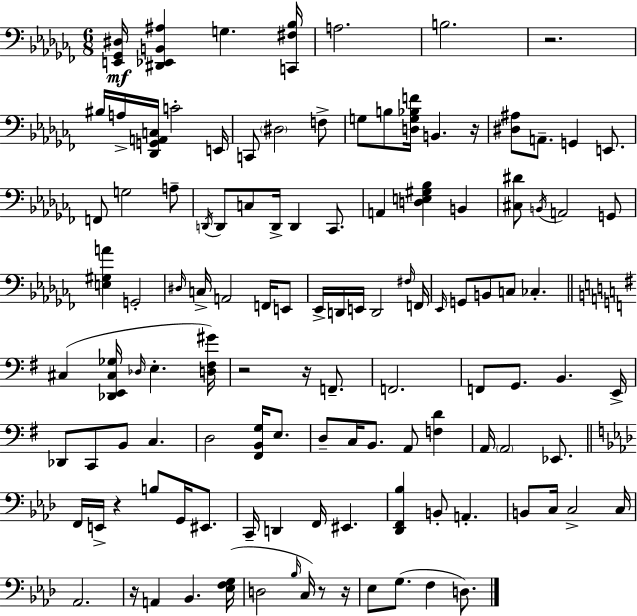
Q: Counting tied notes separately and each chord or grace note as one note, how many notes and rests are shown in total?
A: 117